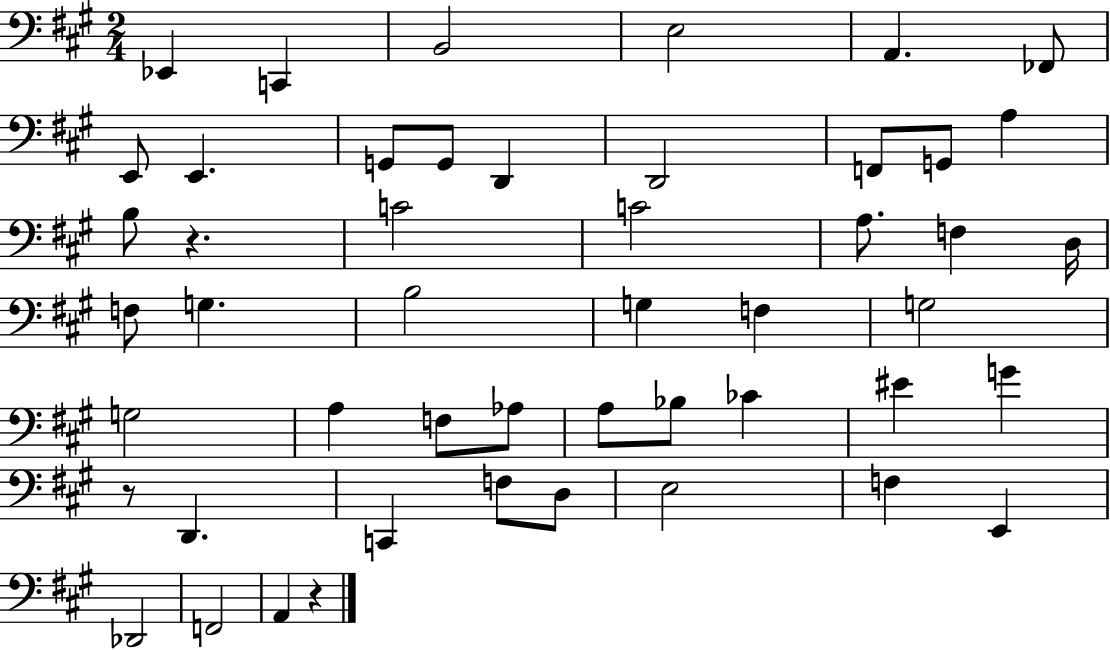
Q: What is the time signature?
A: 2/4